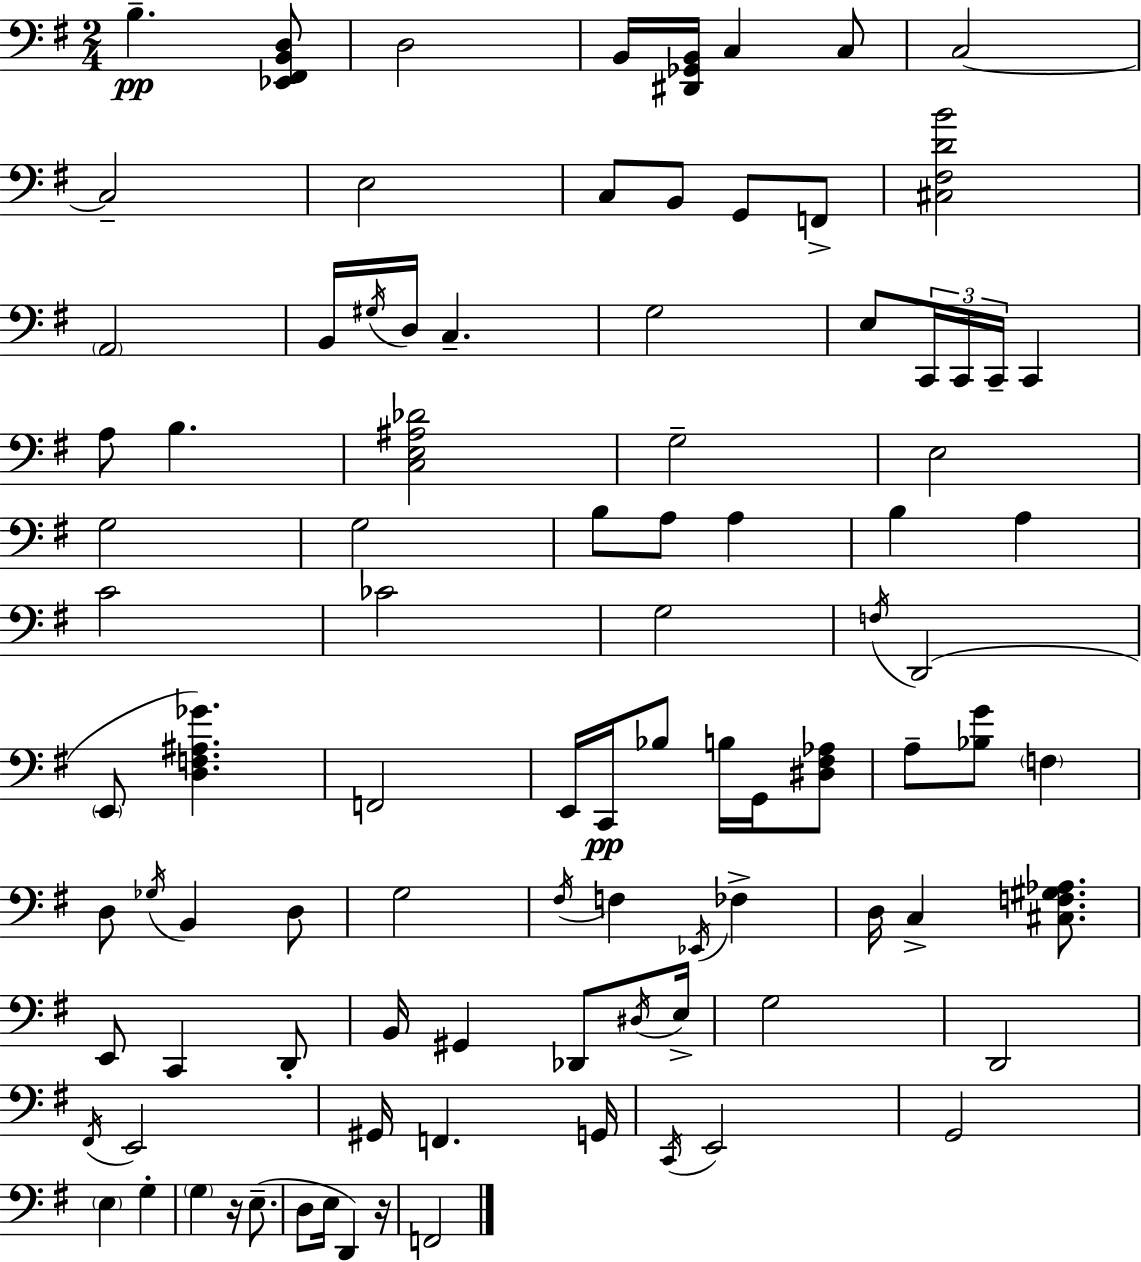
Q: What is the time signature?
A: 2/4